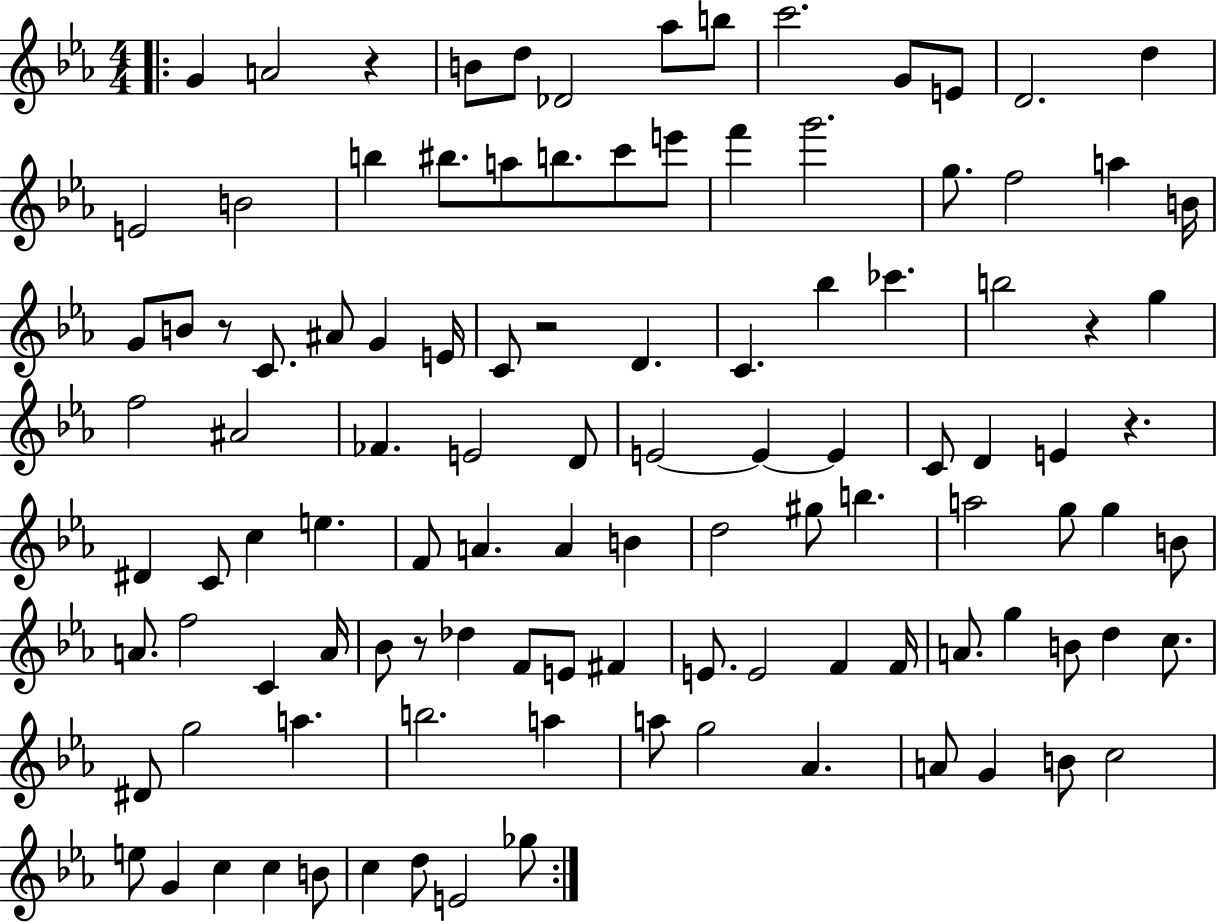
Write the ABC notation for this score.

X:1
T:
M:4/4
L:1/8
K:Eb
|: G2 =A4 z2 | =B d _D4 a =b | c'6 G =E | D6 d2 |
=E4 =B4 | =b2 ^b3/2 =a =b3/2 c' =e' | f'2 g'6 | g3/2 f4 =a2 =B/2 |
G =B z C3/2 ^A G2 =E/2 | C z4 D3 | C3 b2 _c'3 | =b4 z2 g2 |
f4 ^A4 | _F3 =E4 D | =E4- =E2- =E2 | C D2 =E2 z3 |
^D2 C c2 =e3 | F =A3 =A2 =B2 | d4 ^g =b3 | =a4 g g2 =B |
=A3/2 f4 C2 =A/2 | B z _d2 F =E ^F2 | =E3/2 =E4 F2 F/2 | =A3/2 g2 =B d2 c3/2 |
^D g4 =a3 | =b6 =a2 | =a g4 _A3 | =A G2 =B c4 |
=e G2 c2 c2 =B | c2 d =E4 _g :|